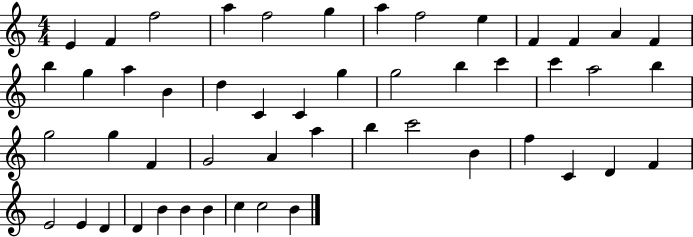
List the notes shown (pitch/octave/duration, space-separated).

E4/q F4/q F5/h A5/q F5/h G5/q A5/q F5/h E5/q F4/q F4/q A4/q F4/q B5/q G5/q A5/q B4/q D5/q C4/q C4/q G5/q G5/h B5/q C6/q C6/q A5/h B5/q G5/h G5/q F4/q G4/h A4/q A5/q B5/q C6/h B4/q F5/q C4/q D4/q F4/q E4/h E4/q D4/q D4/q B4/q B4/q B4/q C5/q C5/h B4/q